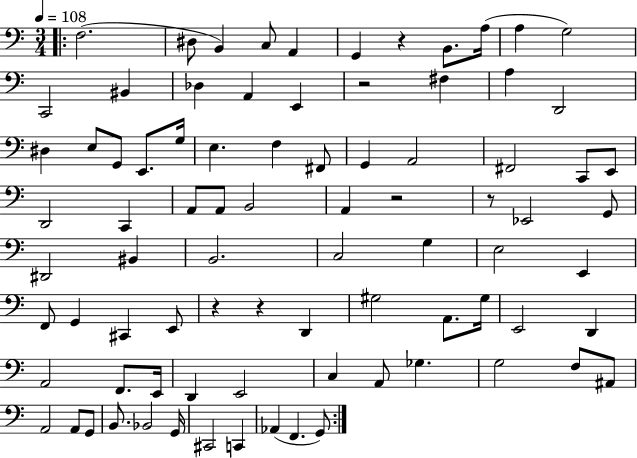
X:1
T:
M:3/4
L:1/8
Q:1/4=108
K:C clef=bass
|: (F,6 | ^D, B,,2) C, A,,2 | G,,2 z2 B,,3/2 (A,/2 | A,2 G,4) |
C,,4 ^B,,2 | _D,2 A,,2 E,,2 | z4 ^F,2 | A,2 D,,4 |
^D,2 E, G,, E,,3/2 G,/2 | E,3 F,2 ^F,, | G,,2 A,,4 | ^F,,4 C,, E,, |
D,,4 C,,2 | A,, A,, B,,4 | A,,2 z4 | z _E,,4 G,, |
^D,,4 ^B,,2 | B,,6 | C,4 G,2 | E,4 E,,2 |
F,, G,,2 ^C,,2 E,, | z2 z2 D,,2 | ^G,4 A,,3/2 ^G,/2 | E,,4 D,,2 |
A,,4 F,,3/2 E,,/2 | D,,2 E,,4 | C,2 A,, _G,3 | G,4 F, ^A,, |
A,,4 A,, G,, | B,,3/2 _B,,4 G,,/2 | ^C,,4 =C,,2 | (_A,,2 F,,3 G,,) :|